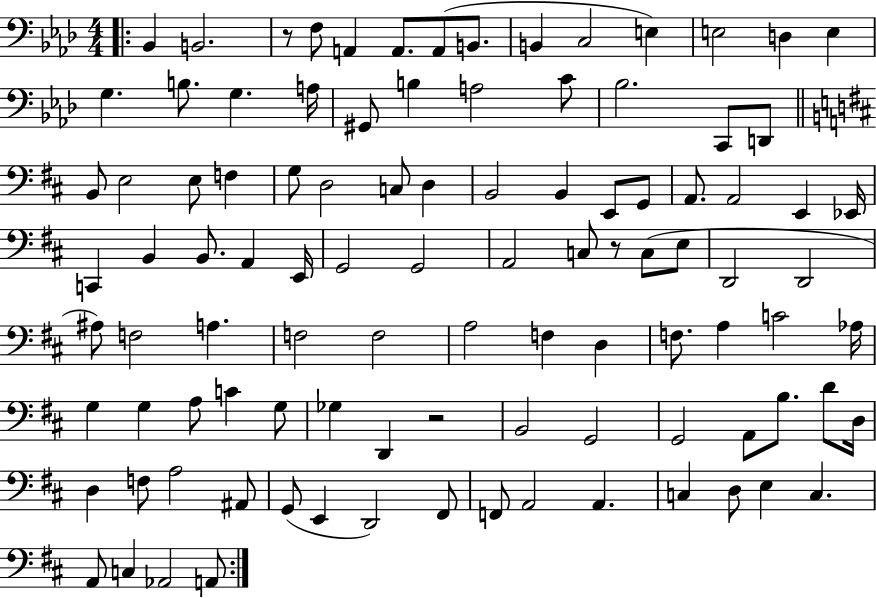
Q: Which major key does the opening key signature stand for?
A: Ab major